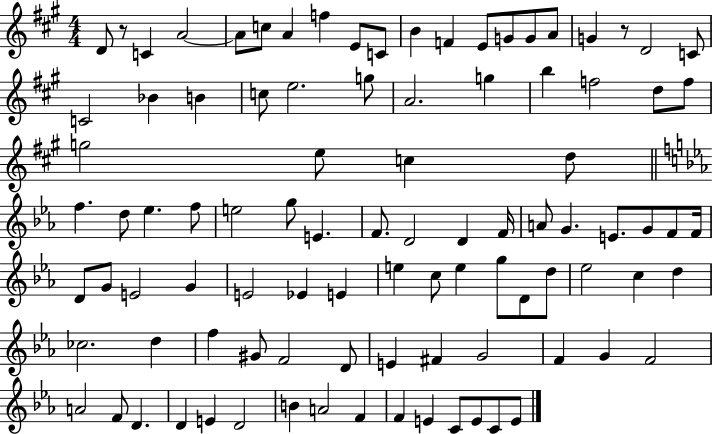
D4/e R/e C4/q A4/h A4/e C5/e A4/q F5/q E4/e C4/e B4/q F4/q E4/e G4/e G4/e A4/e G4/q R/e D4/h C4/e C4/h Bb4/q B4/q C5/e E5/h. G5/e A4/h. G5/q B5/q F5/h D5/e F5/e G5/h E5/e C5/q D5/e F5/q. D5/e Eb5/q. F5/e E5/h G5/e E4/q. F4/e. D4/h D4/q F4/s A4/e G4/q. E4/e. G4/e F4/e F4/s D4/e G4/e E4/h G4/q E4/h Eb4/q E4/q E5/q C5/e E5/q G5/e D4/e D5/e Eb5/h C5/q D5/q Cb5/h. D5/q F5/q G#4/e F4/h D4/e E4/q F#4/q G4/h F4/q G4/q F4/h A4/h F4/e D4/q. D4/q E4/q D4/h B4/q A4/h F4/q F4/q E4/q C4/e E4/e C4/e E4/e